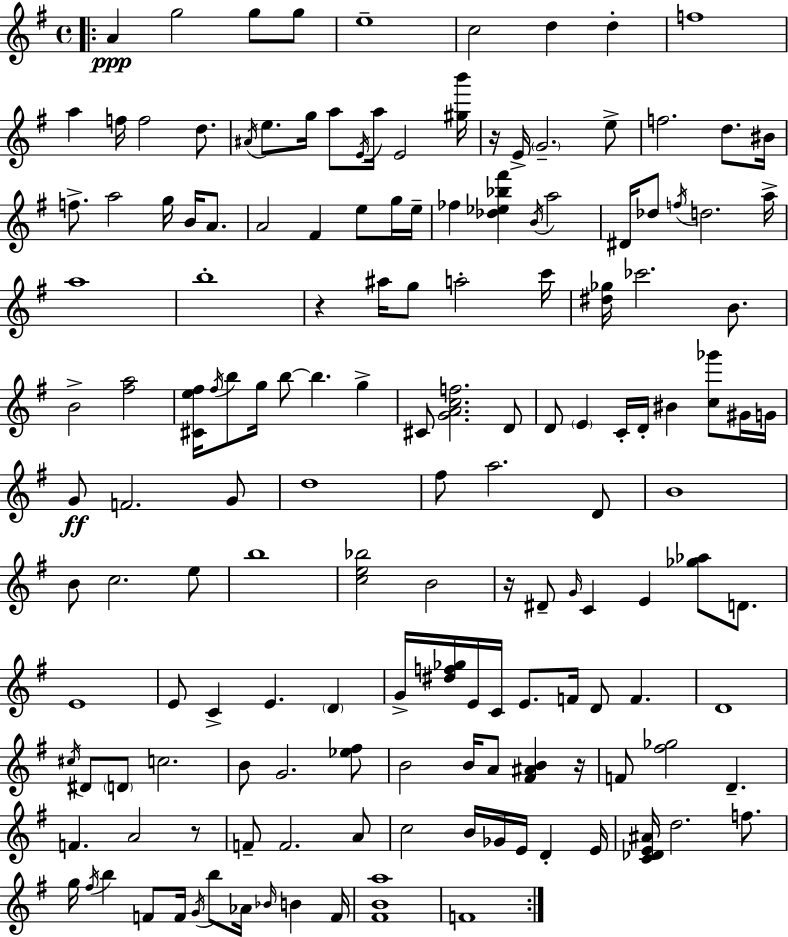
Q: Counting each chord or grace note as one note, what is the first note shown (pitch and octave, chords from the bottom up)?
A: A4